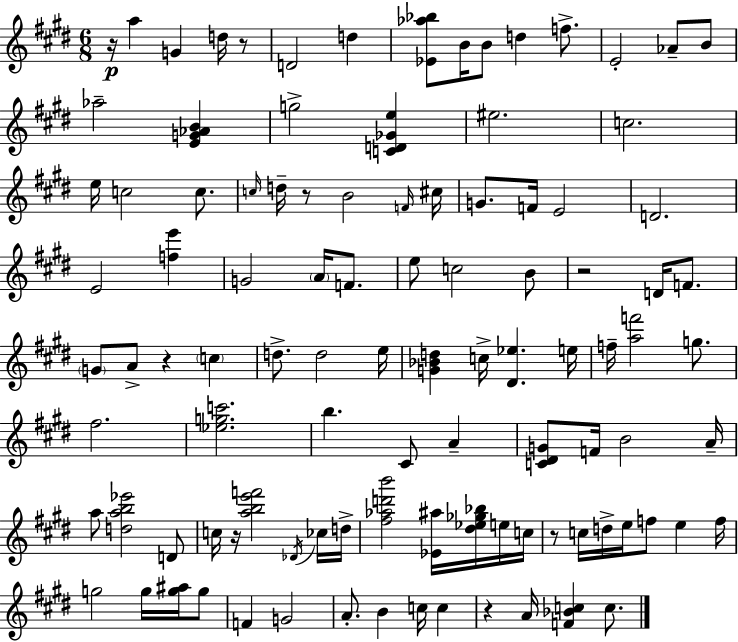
X:1
T:
M:6/8
L:1/8
K:E
!p!z/2 a2 =G2 =d/2 z | =D4 =d2 | [_E_a_b] =B/2 =B =d2 !accent!=f3/2 | .E4 !tenuto!_A B |
!tenuto!_a4 [E=G_AB]2 | !accent!=g4 [=C=D_Ge]2 | ^e6 | =c6 |
e/2 =c4 =c3/2 | {=c/2} !tenuto!=d/2 z B4 {=F/2} ^c/2 | =G3/2 =F/2 E4 | =D6 |
E4 [=fe']2 | =G4 A/2 =F3/2 | e =c4 B | z4 =D/2 =F3/2 |
=G !accent!A z2 =c2 | !accent!=d3/2 =d4 e/2 | [=G_B=d]2 !accent!=c/2 [^D_e]3 =e/2 | !tenuto!=f/2 [a=f']4 =g3/2 |
f6 | [_e=g=c']6 | b3 C !tenuto!A2 | [=CD=G] =F/2 B4 !tenuto!A/2 |
a [=dab_e']4 =D | =c/2 z/2 [abe'=f']4 {/_D/2} _c/2 !accent!=d/2 | [f_a=d'b']4 [_E^a]/2 [^d_e_g_b]/2 =e/2 =c/2 | z =c/2 !accent!=d/2 e/2 =f e2 =f/2 |
=g4 =g/2 [=g^a]/2 =g | =F2 =G4 | .A3/2 B2 =c/2 =c2 | z2 A/2 [=F_B=c]2 =c3/2 |]